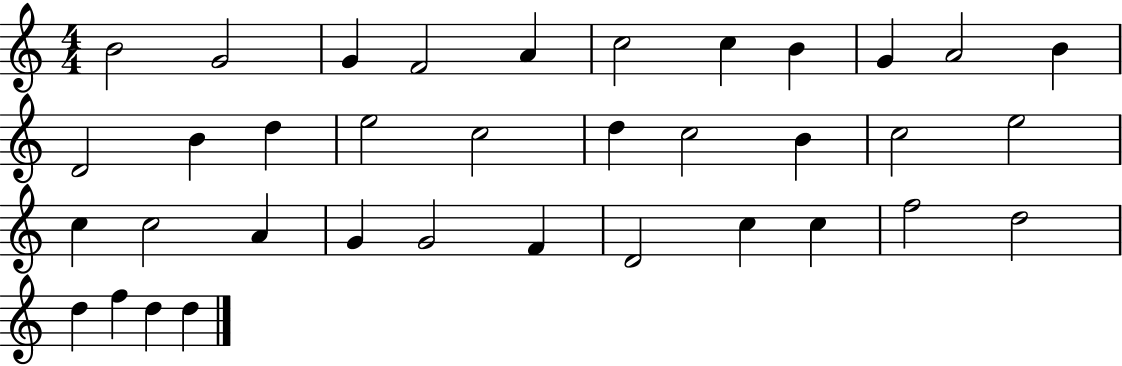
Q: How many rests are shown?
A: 0